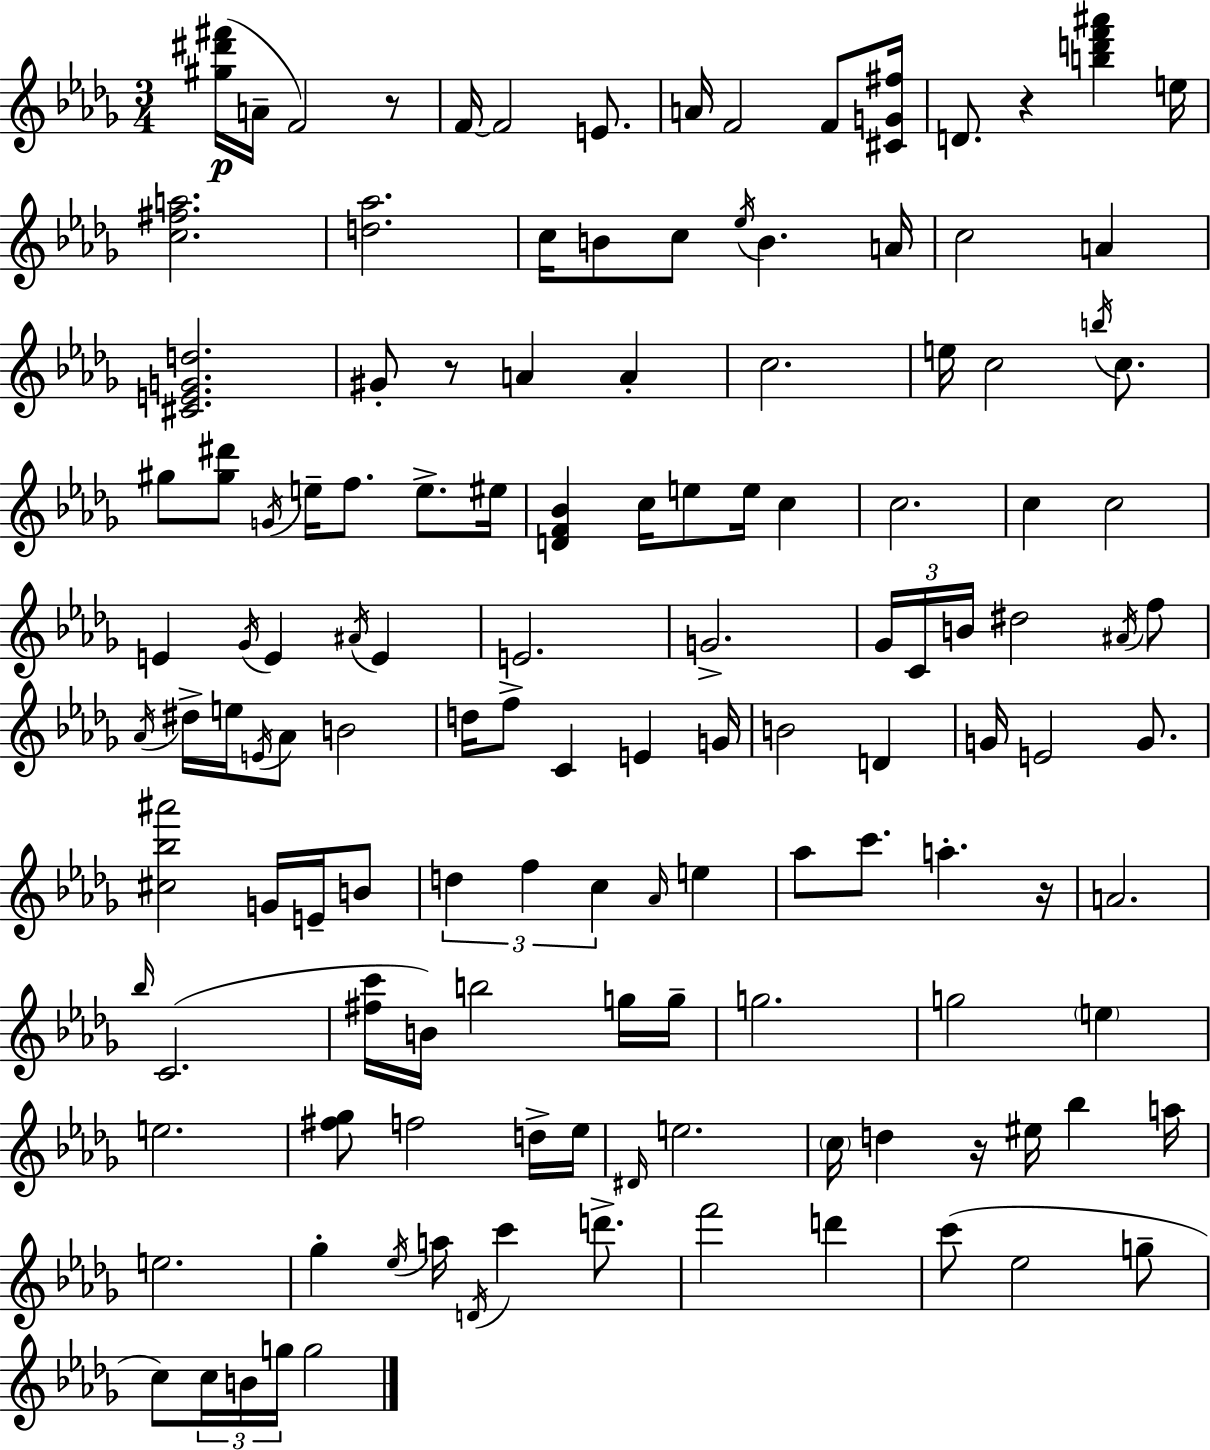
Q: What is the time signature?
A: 3/4